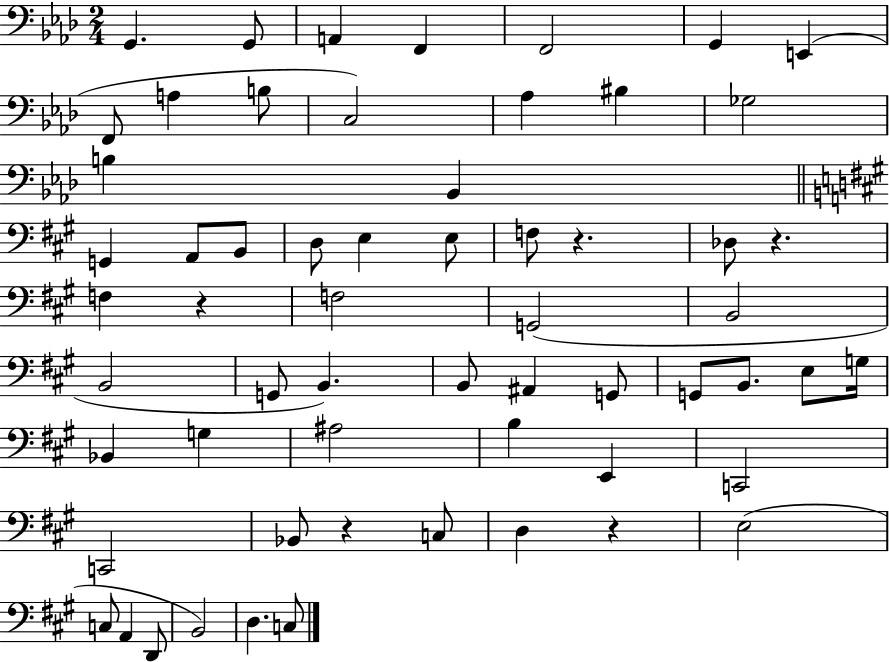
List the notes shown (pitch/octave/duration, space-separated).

G2/q. G2/e A2/q F2/q F2/h G2/q E2/q F2/e A3/q B3/e C3/h Ab3/q B#3/q Gb3/h B3/q Bb2/q G2/q A2/e B2/e D3/e E3/q E3/e F3/e R/q. Db3/e R/q. F3/q R/q F3/h G2/h B2/h B2/h G2/e B2/q. B2/e A#2/q G2/e G2/e B2/e. E3/e G3/s Bb2/q G3/q A#3/h B3/q E2/q C2/h C2/h Bb2/e R/q C3/e D3/q R/q E3/h C3/e A2/q D2/e B2/h D3/q. C3/e